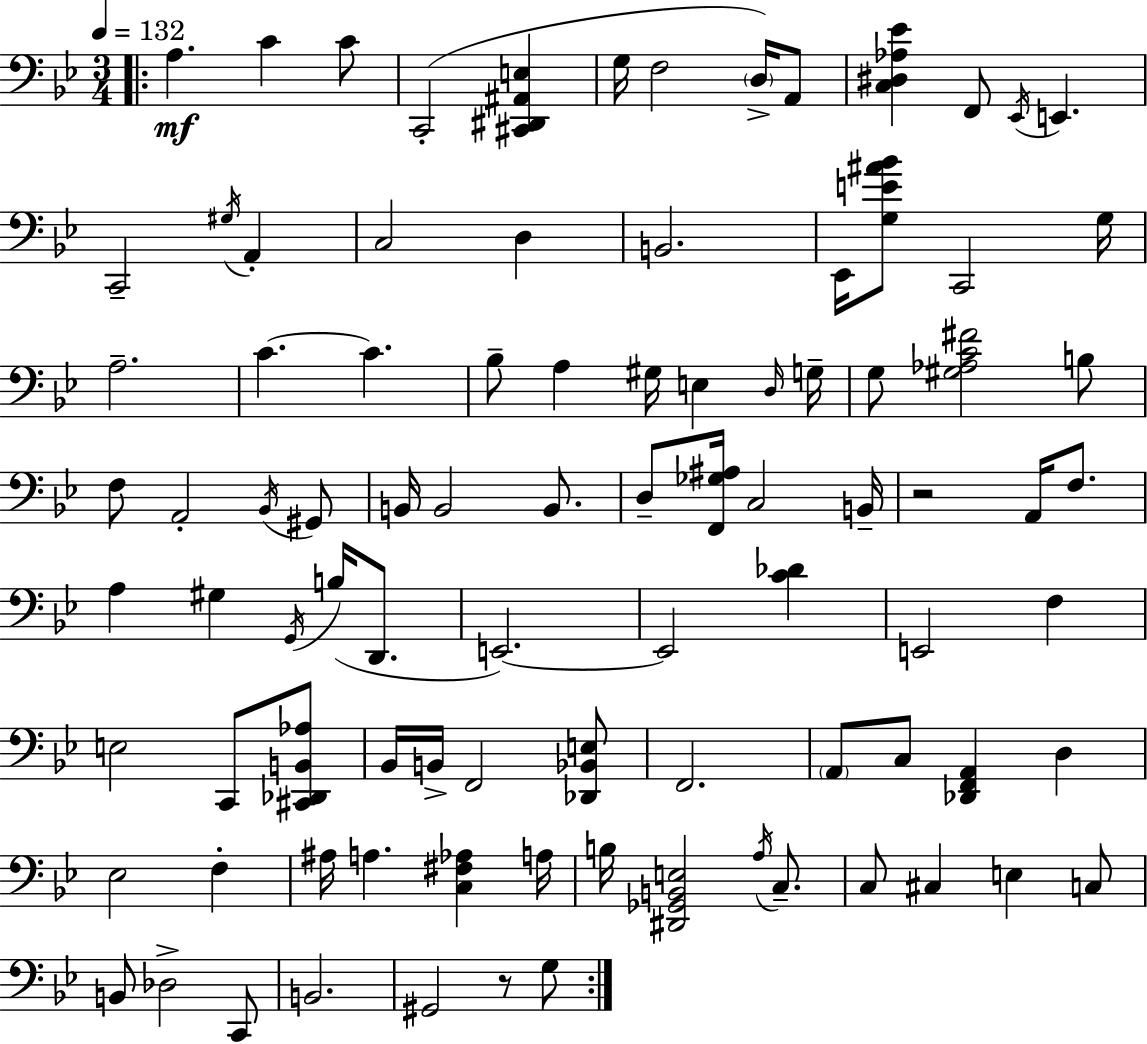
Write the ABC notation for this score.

X:1
T:
M:3/4
L:1/8
Q:1/4=132
K:Bb clef=bass
|: !mf!A,3 C2 C | (.C,,4 [^C,,^D,,^A,,=E,]2 | G,/2 F,4 !accent!D,/2) A,, | [C,^D,_A,E]2 F,, {/E,,/2} =E,,3 |
!tenuto!C,,4 {/^G,/2} .A,,2 | C,4 D,2 | =B,,6 | E,,/2 [G,=E^AB] C,,4 G,/2 |
!tenuto!A,6 | C3- C3 | !tenuto!B, A,2 ^G,/2 =E,2 {D,/2} !tenuto!=G,/2 | G, [^G,_A,C^F]4 =B, |
F, .A,,4 {/B,,/2} ^G,, | =B,,/2 =B,,4 =B,,3/2 | !tenuto!D, [F,,_G,^A,]/2 C,4 !tenuto!=B,,/2 | z4 A,,/2 F,3/2 |
A,2 ^G,2 {/=G,,/2} (=B,/2 D,,3/2 | =E,,6-) | =E,,4 [C_D]2 | =E,,4 F,2 |
=E,4 C,, [^C,,_D,,=B,,_A,] | B,,/2 !accent!=B,,/2 F,,4 [_D,,_B,,=E,] | F,,6 | A,, C, [_D,,F,,A,,]2 =D,2 |
E,4 .F,2 | ^A,/2 =A,3 [C,^F,_A,]2 =A,/2 | =B,/2 [^D,,_G,,=B,,=E,]4 {/A,/2} !tenuto!C,3/2 | C, ^C,2 =E,2 =C, |
=B,, !accent!_D,4 C,, | =B,,6 | ^G,,4 z =G, :|